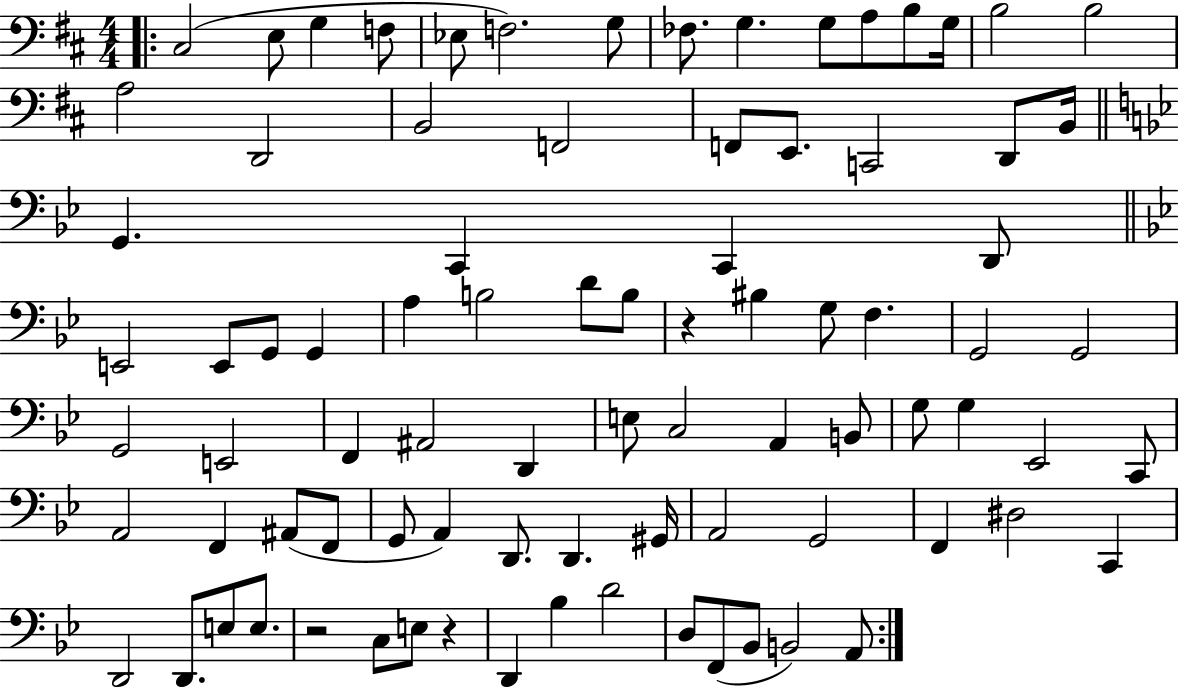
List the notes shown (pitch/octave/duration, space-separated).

C#3/h E3/e G3/q F3/e Eb3/e F3/h. G3/e Fb3/e. G3/q. G3/e A3/e B3/e G3/s B3/h B3/h A3/h D2/h B2/h F2/h F2/e E2/e. C2/h D2/e B2/s G2/q. C2/q C2/q D2/e E2/h E2/e G2/e G2/q A3/q B3/h D4/e B3/e R/q B#3/q G3/e F3/q. G2/h G2/h G2/h E2/h F2/q A#2/h D2/q E3/e C3/h A2/q B2/e G3/e G3/q Eb2/h C2/e A2/h F2/q A#2/e F2/e G2/e A2/q D2/e. D2/q. G#2/s A2/h G2/h F2/q D#3/h C2/q D2/h D2/e. E3/e E3/e. R/h C3/e E3/e R/q D2/q Bb3/q D4/h D3/e F2/e Bb2/e B2/h A2/e